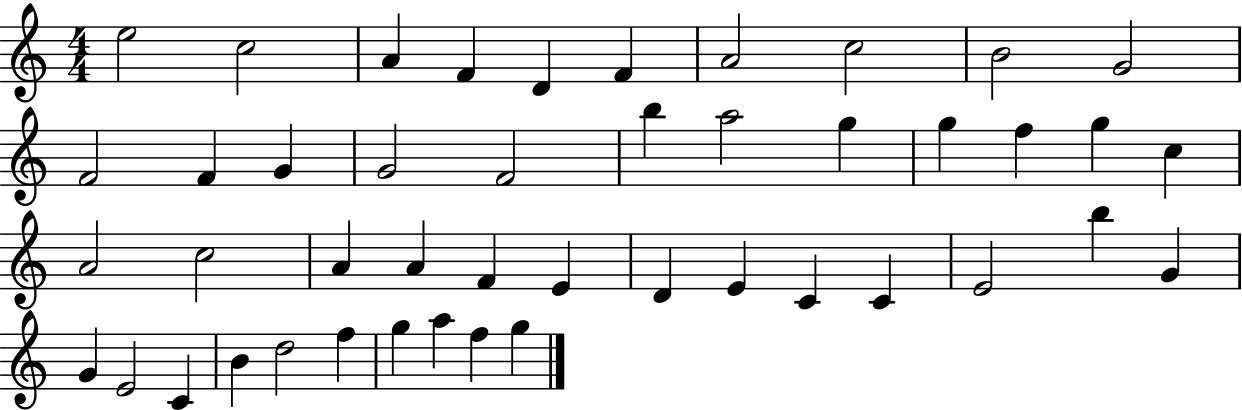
E5/h C5/h A4/q F4/q D4/q F4/q A4/h C5/h B4/h G4/h F4/h F4/q G4/q G4/h F4/h B5/q A5/h G5/q G5/q F5/q G5/q C5/q A4/h C5/h A4/q A4/q F4/q E4/q D4/q E4/q C4/q C4/q E4/h B5/q G4/q G4/q E4/h C4/q B4/q D5/h F5/q G5/q A5/q F5/q G5/q